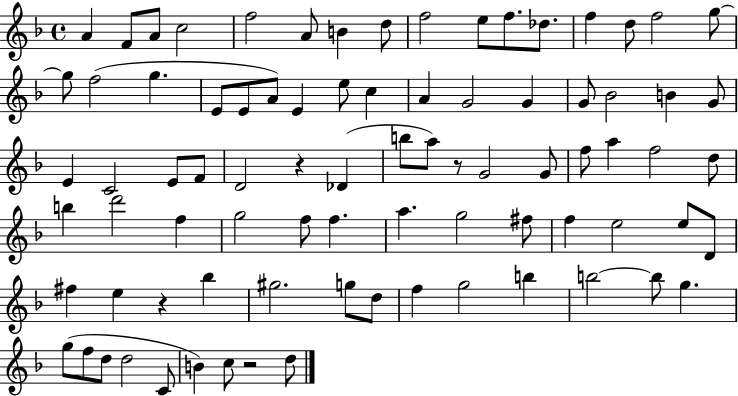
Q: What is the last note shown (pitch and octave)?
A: D5